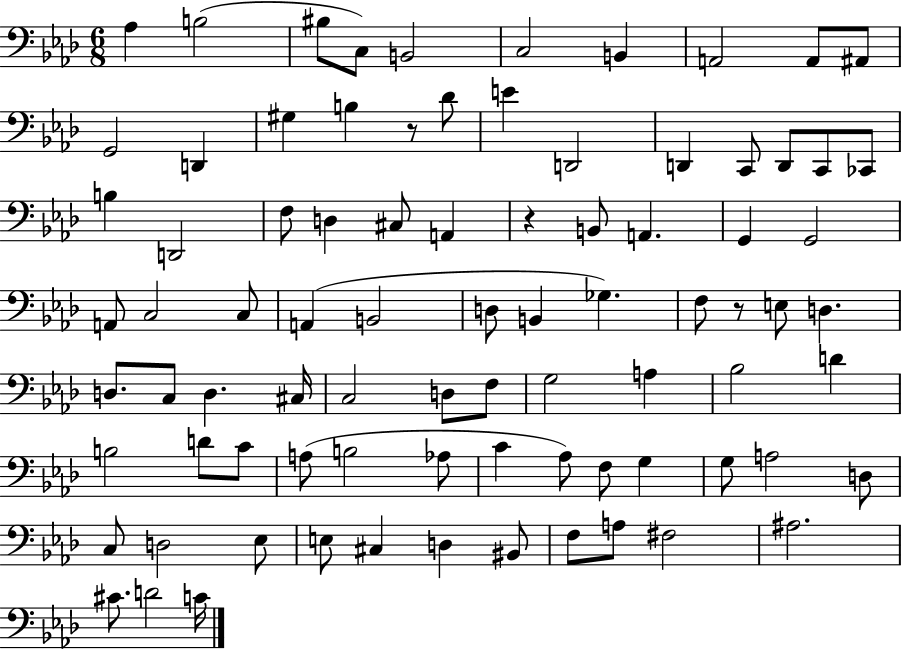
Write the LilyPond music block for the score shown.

{
  \clef bass
  \numericTimeSignature
  \time 6/8
  \key aes \major
  aes4 b2( | bis8 c8) b,2 | c2 b,4 | a,2 a,8 ais,8 | \break g,2 d,4 | gis4 b4 r8 des'8 | e'4 d,2 | d,4 c,8 d,8 c,8 ces,8 | \break b4 d,2 | f8 d4 cis8 a,4 | r4 b,8 a,4. | g,4 g,2 | \break a,8 c2 c8 | a,4( b,2 | d8 b,4 ges4.) | f8 r8 e8 d4. | \break d8. c8 d4. cis16 | c2 d8 f8 | g2 a4 | bes2 d'4 | \break b2 d'8 c'8 | a8( b2 aes8 | c'4 aes8) f8 g4 | g8 a2 d8 | \break c8 d2 ees8 | e8 cis4 d4 bis,8 | f8 a8 fis2 | ais2. | \break cis'8. d'2 c'16 | \bar "|."
}